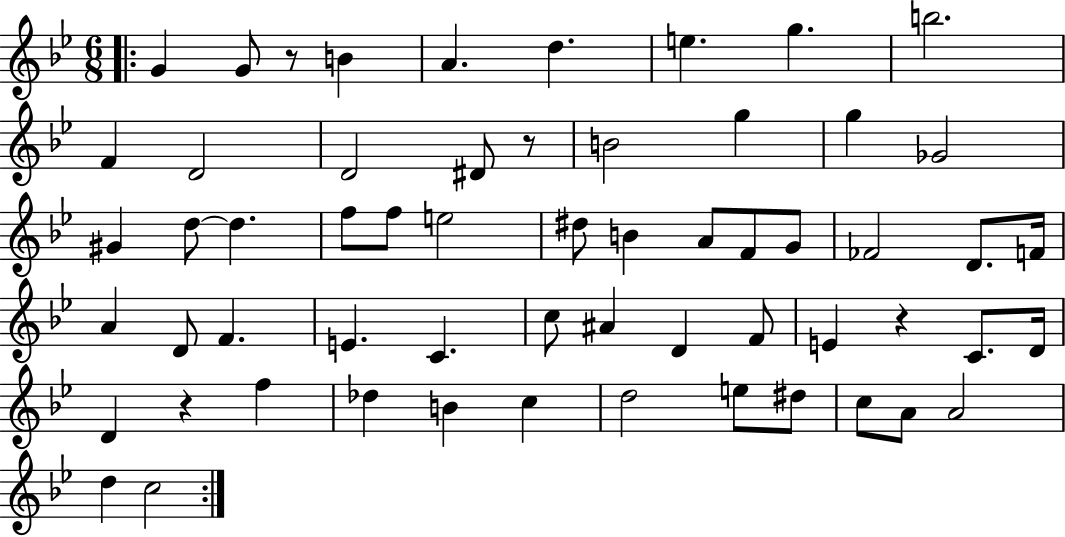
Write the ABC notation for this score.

X:1
T:
M:6/8
L:1/8
K:Bb
|: G2 G z =B2 | A3 d3 | =e3 g3 | =b6 |
F2 D4 | D4 ^D z | =B4 g2 | g2 _G4 |
^G2 d- d3 | f f =e4 | ^d =B2 A F G | _F4 D3/2 =F/2 |
A2 D F3 | =E3 C3 | c ^A2 D2 F | =E2 z2 C3/2 D/2 |
D2 z2 f2 | _d2 =B2 c2 | d4 =e ^d | c A A4 |
d2 c4 :|